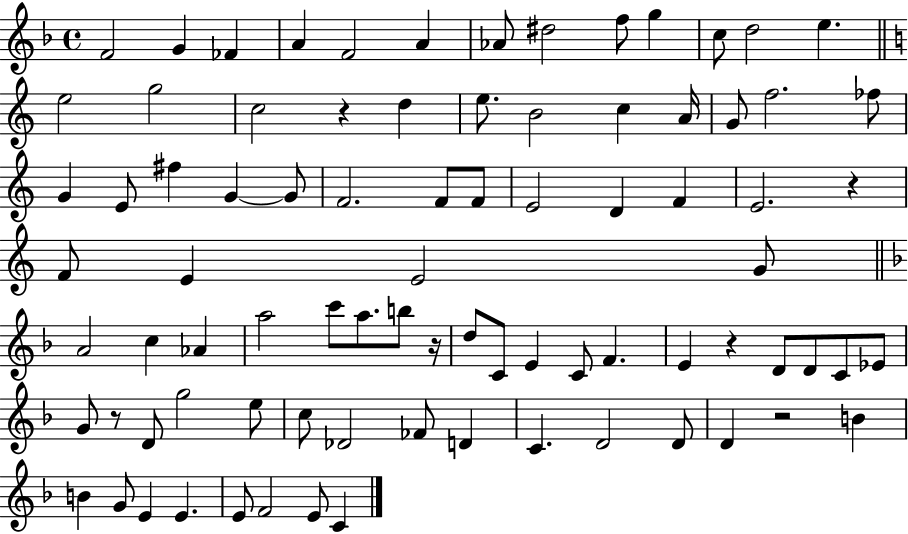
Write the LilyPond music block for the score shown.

{
  \clef treble
  \time 4/4
  \defaultTimeSignature
  \key f \major
  f'2 g'4 fes'4 | a'4 f'2 a'4 | aes'8 dis''2 f''8 g''4 | c''8 d''2 e''4. | \break \bar "||" \break \key c \major e''2 g''2 | c''2 r4 d''4 | e''8. b'2 c''4 a'16 | g'8 f''2. fes''8 | \break g'4 e'8 fis''4 g'4~ g'8 | f'2. f'8 f'8 | e'2 d'4 f'4 | e'2. r4 | \break f'8 e'4 e'2 g'8 | \bar "||" \break \key f \major a'2 c''4 aes'4 | a''2 c'''8 a''8. b''8 r16 | d''8 c'8 e'4 c'8 f'4. | e'4 r4 d'8 d'8 c'8 ees'8 | \break g'8 r8 d'8 g''2 e''8 | c''8 des'2 fes'8 d'4 | c'4. d'2 d'8 | d'4 r2 b'4 | \break b'4 g'8 e'4 e'4. | e'8 f'2 e'8 c'4 | \bar "|."
}